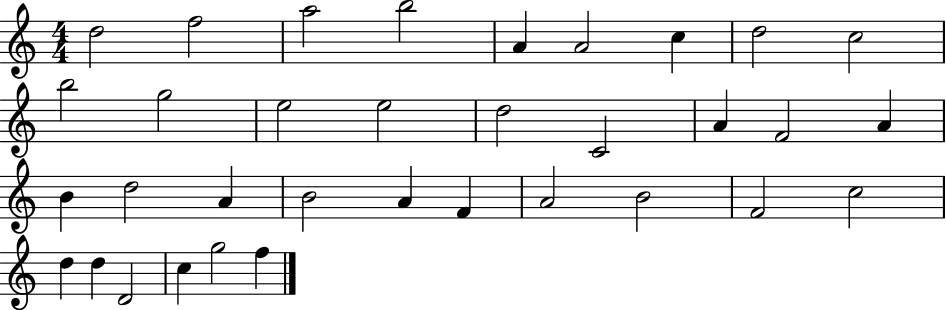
X:1
T:
M:4/4
L:1/8
K:C
d4 f4 | a4 b4 | A2 A4 c2 | d4 c4 |
b4 g4 | e4 e4 | d4 C4 | A2 F4 A2 |
B2 d4 A2 | B4 A2 F2 | A4 B4 | F4 c4 |
d2 d2 D4 | c2 g4 f2 |]